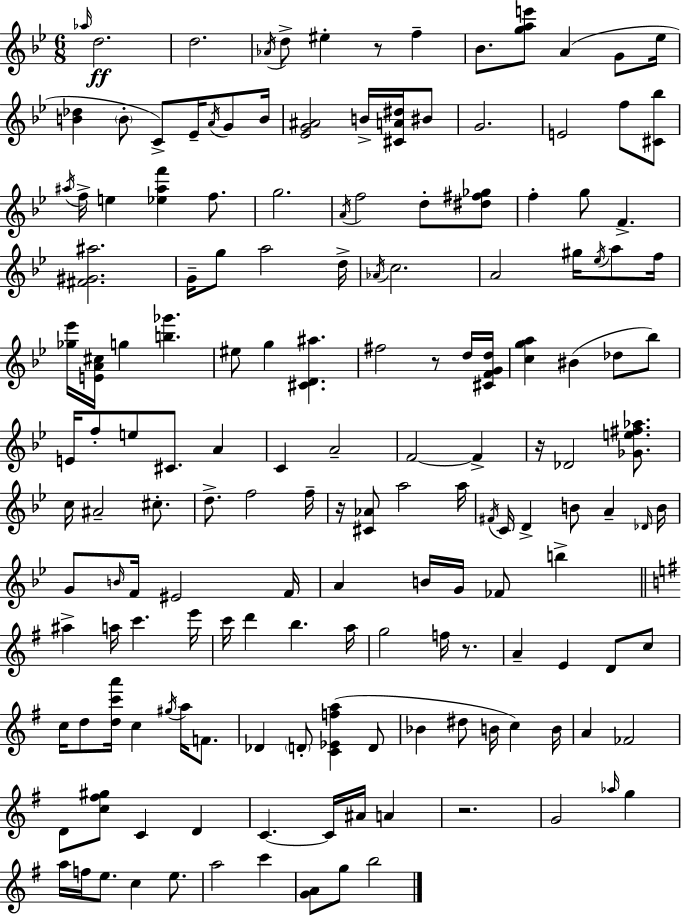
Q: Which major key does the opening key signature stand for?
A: Bb major